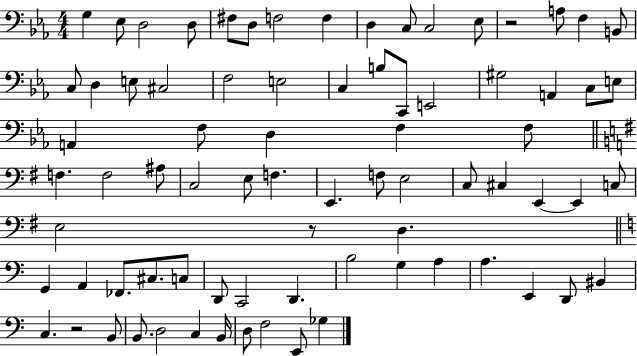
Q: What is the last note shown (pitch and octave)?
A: Gb3